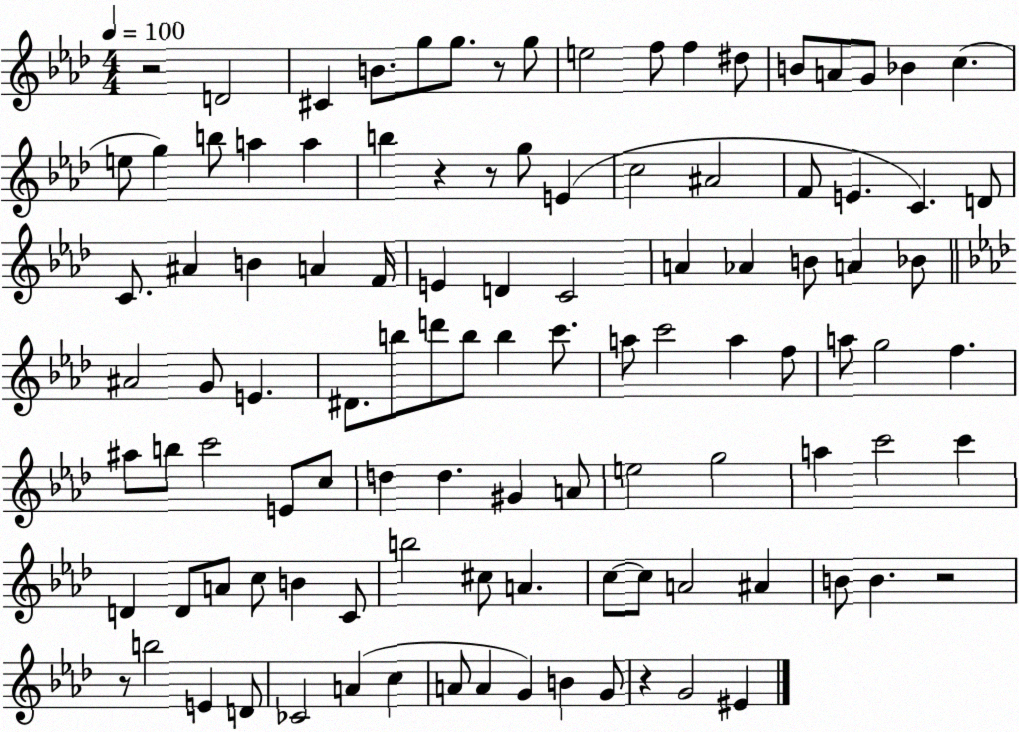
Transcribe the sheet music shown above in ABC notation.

X:1
T:
M:4/4
L:1/8
Q:1/4=100
K:Ab
z4 =D4 | ^C2 =B3/2 g g3/2 z g | =e4 f f2 ^d | =B =A G _B2 (c3 |
=e g2) =b =a2 =a2 | =b2 z2 z g (=E2 | c4 ^A4 | F =E3 C3) =D |
C3/2 ^A2 =B2 =A2 F/2 | =E2 =D2 C4 | =A2 _A2 =B =A2 _B ||
K:Fm
^A4 G =E3 | ^D3/2 =b =d' =b =b2 c'3/2 | =a c'4 =a2 f | =a g4 f3 |
^a =b c'4 =E c | =d2 =d3 ^G2 =A | =e4 g4 | =a2 c'4 c'2 |
=D2 =D =A c =B2 C | =b4 ^c =A3 | c- c =A4 ^A2 | =B =B3 z4 |
z =b4 =E2 =D | _C4 (=A2 =c2 | =A =A2 G2) =B2 G | z2 G4 ^E2 |]